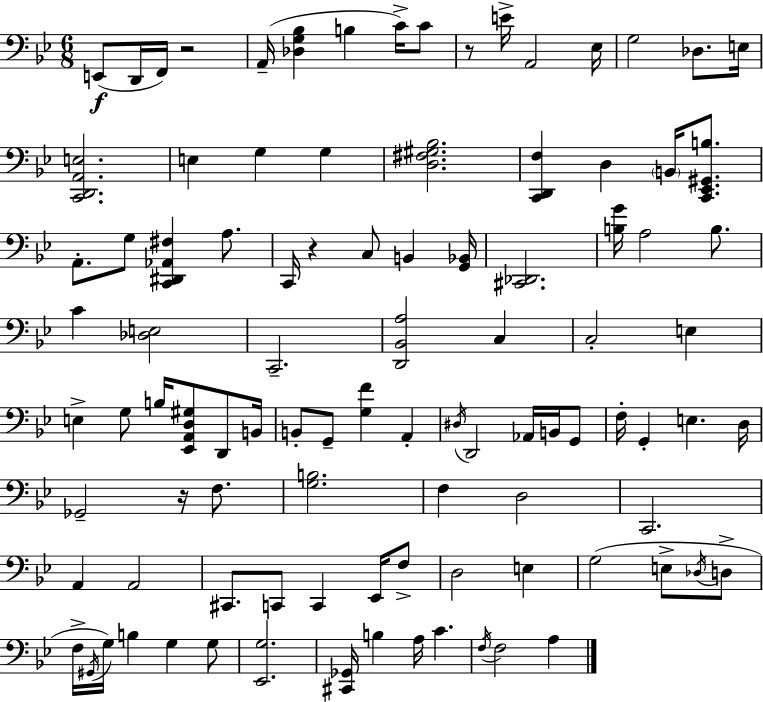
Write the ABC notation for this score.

X:1
T:
M:6/8
L:1/8
K:Bb clef=bass
(!f!=E,, D,,/2 F,,/2) z4 | (!tenuto!A,,/2 [_D,G,B,]2 =B,2 !accent!C/2) C | z !accent!=E/2 A,,4 _E,/2 | G,4 _D,3/2 =E,/2 |
[C,,D,,A,,=E,]6 | =E,2 G,2 G,2 | [D,^F,^G,B,]6 | [C,,D,,F,]2 D,2 =B,,/2 [C,,E,,^G,,=B,]3/2 |
.A,,3/2 G, [C,,^D,,_A,,^F,]2 =A,3/2 | C,,/2 z2 C, =B,,2 [G,,_B,,]/2 | [^C,,_D,,]6 | [=B,G]/2 A,4 =B,3/2 |
C2 [_D,=E,]4 | !tenuto!C,,6 | [D,,B,,A,]4 C,2 | .C,4 =E,2 |
!accent!=E,2 G, =B,/2 [_E,,A,,D,^G,] D,, =B,,/2 | .=B,, !tenuto!G,, [G,F]2 .A,,2 | {/^D,/2} =D,,4 _A,,/2 =B,,/2 G,, | .F,/2 .G,,2 =E,3 D,/2 |
!tenuto!_G,,4 z/2 F,3/2 | [G,=B,]6 | F,2 D,4 | C,,6 |
A,,2 A,,4 | ^C,,3/2 =C,, =C,,2 E,,/2 !accent!F, | D,4 =E,2 | (G,4 !accent!=E, {/_D,/2} !accent!=D, |
!accent!F,/2 {/^G,,/2} =G,/2) =B,2 =G,2 =G, | [E,,G,]6 | [^C,,_G,,]/2 =B,2 A,/2 =C3 | {/F,/2} F,4 A,2 |]